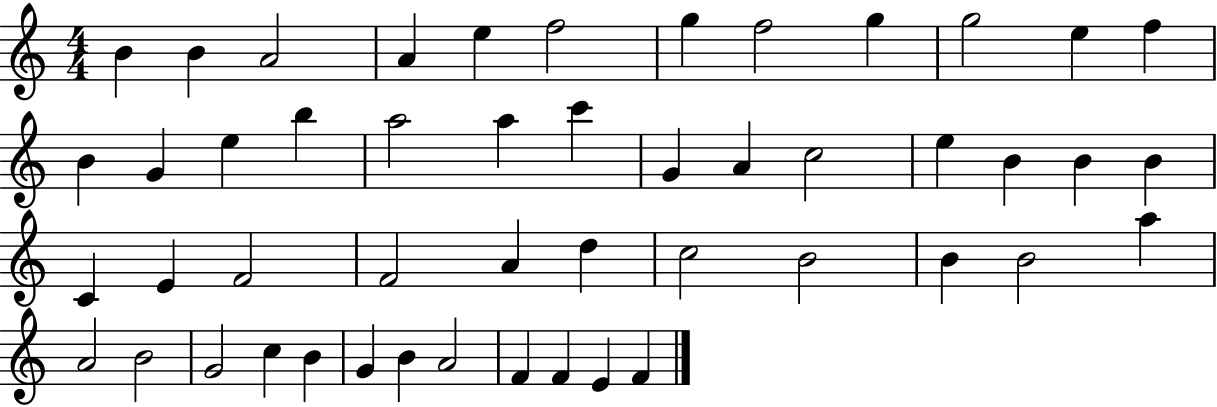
B4/q B4/q A4/h A4/q E5/q F5/h G5/q F5/h G5/q G5/h E5/q F5/q B4/q G4/q E5/q B5/q A5/h A5/q C6/q G4/q A4/q C5/h E5/q B4/q B4/q B4/q C4/q E4/q F4/h F4/h A4/q D5/q C5/h B4/h B4/q B4/h A5/q A4/h B4/h G4/h C5/q B4/q G4/q B4/q A4/h F4/q F4/q E4/q F4/q